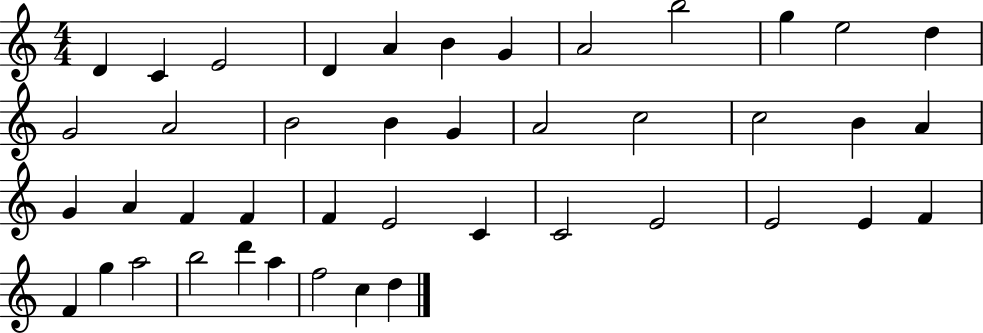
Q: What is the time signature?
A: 4/4